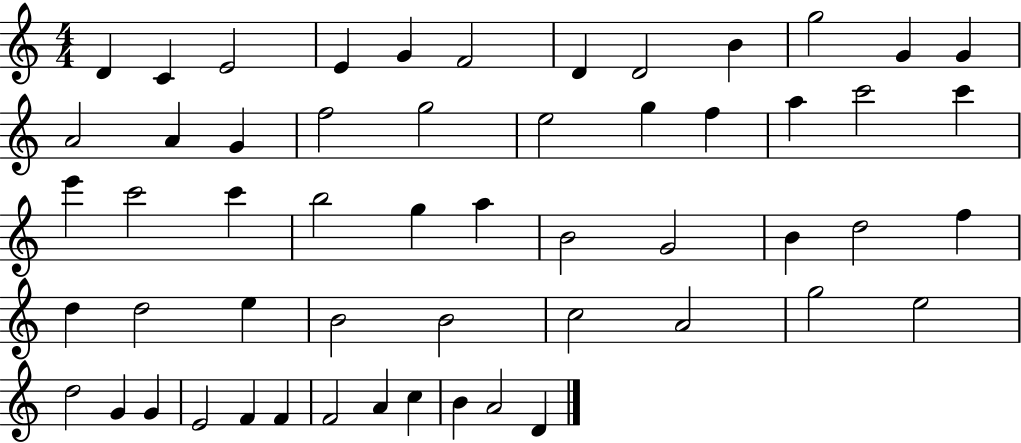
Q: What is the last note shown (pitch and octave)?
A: D4